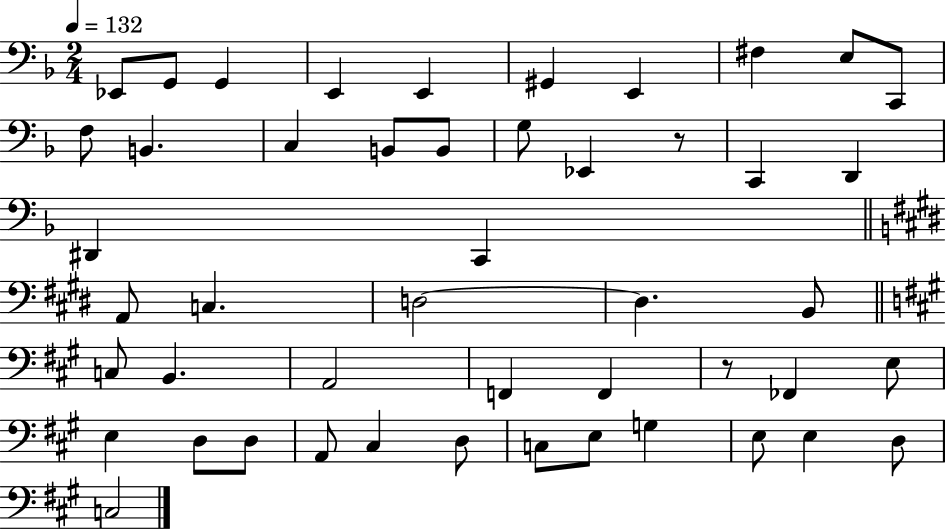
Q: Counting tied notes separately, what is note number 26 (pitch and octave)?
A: B2